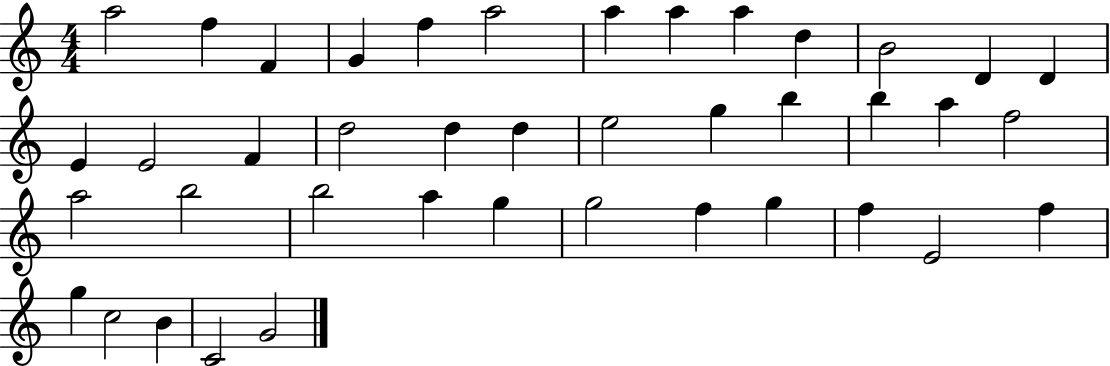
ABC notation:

X:1
T:
M:4/4
L:1/8
K:C
a4 f2 F2 | G2 f2 a4 | a2 a2 a2 d2 | B4 D2 D2 |
E2 E4 F2 | d4 d2 d2 | e4 g2 b2 | b2 a2 f4 |
a4 b4 | b4 a2 g2 | g4 f2 g2 | f2 E4 f2 |
g2 c4 B2 | C4 G4 |]